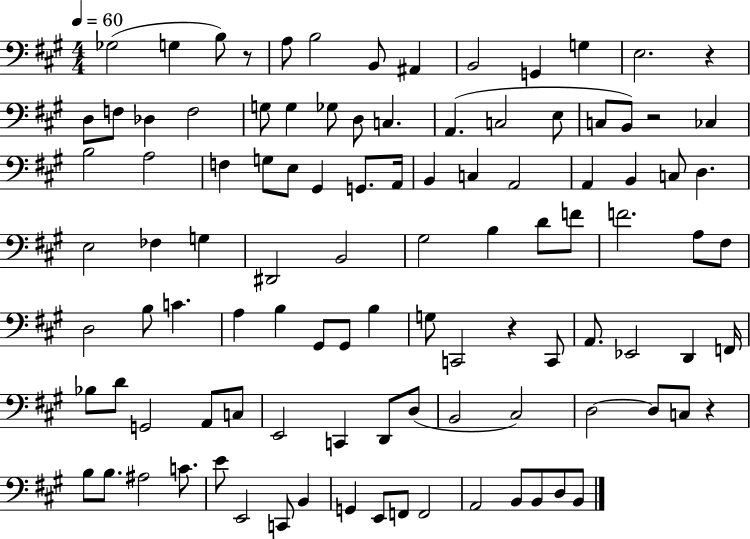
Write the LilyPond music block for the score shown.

{
  \clef bass
  \numericTimeSignature
  \time 4/4
  \key a \major
  \tempo 4 = 60
  ges2( g4 b8) r8 | a8 b2 b,8 ais,4 | b,2 g,4 g4 | e2. r4 | \break d8 f8 des4 f2 | g8 g4 ges8 d8 c4. | a,4.( c2 e8 | c8 b,8) r2 ces4 | \break b2 a2 | f4 g8 e8 gis,4 g,8. a,16 | b,4 c4 a,2 | a,4 b,4 c8 d4. | \break e2 fes4 g4 | dis,2 b,2 | gis2 b4 d'8 f'8 | f'2. a8 fis8 | \break d2 b8 c'4. | a4 b4 gis,8 gis,8 b4 | g8 c,2 r4 c,8 | a,8. ees,2 d,4 f,16 | \break bes8 d'8 g,2 a,8 c8 | e,2 c,4 d,8 d8( | b,2 cis2) | d2~ d8 c8 r4 | \break b8 b8. ais2 c'8. | e'8 e,2 c,8 b,4 | g,4 e,8 f,8 f,2 | a,2 b,8 b,8 d8 b,8 | \break \bar "|."
}